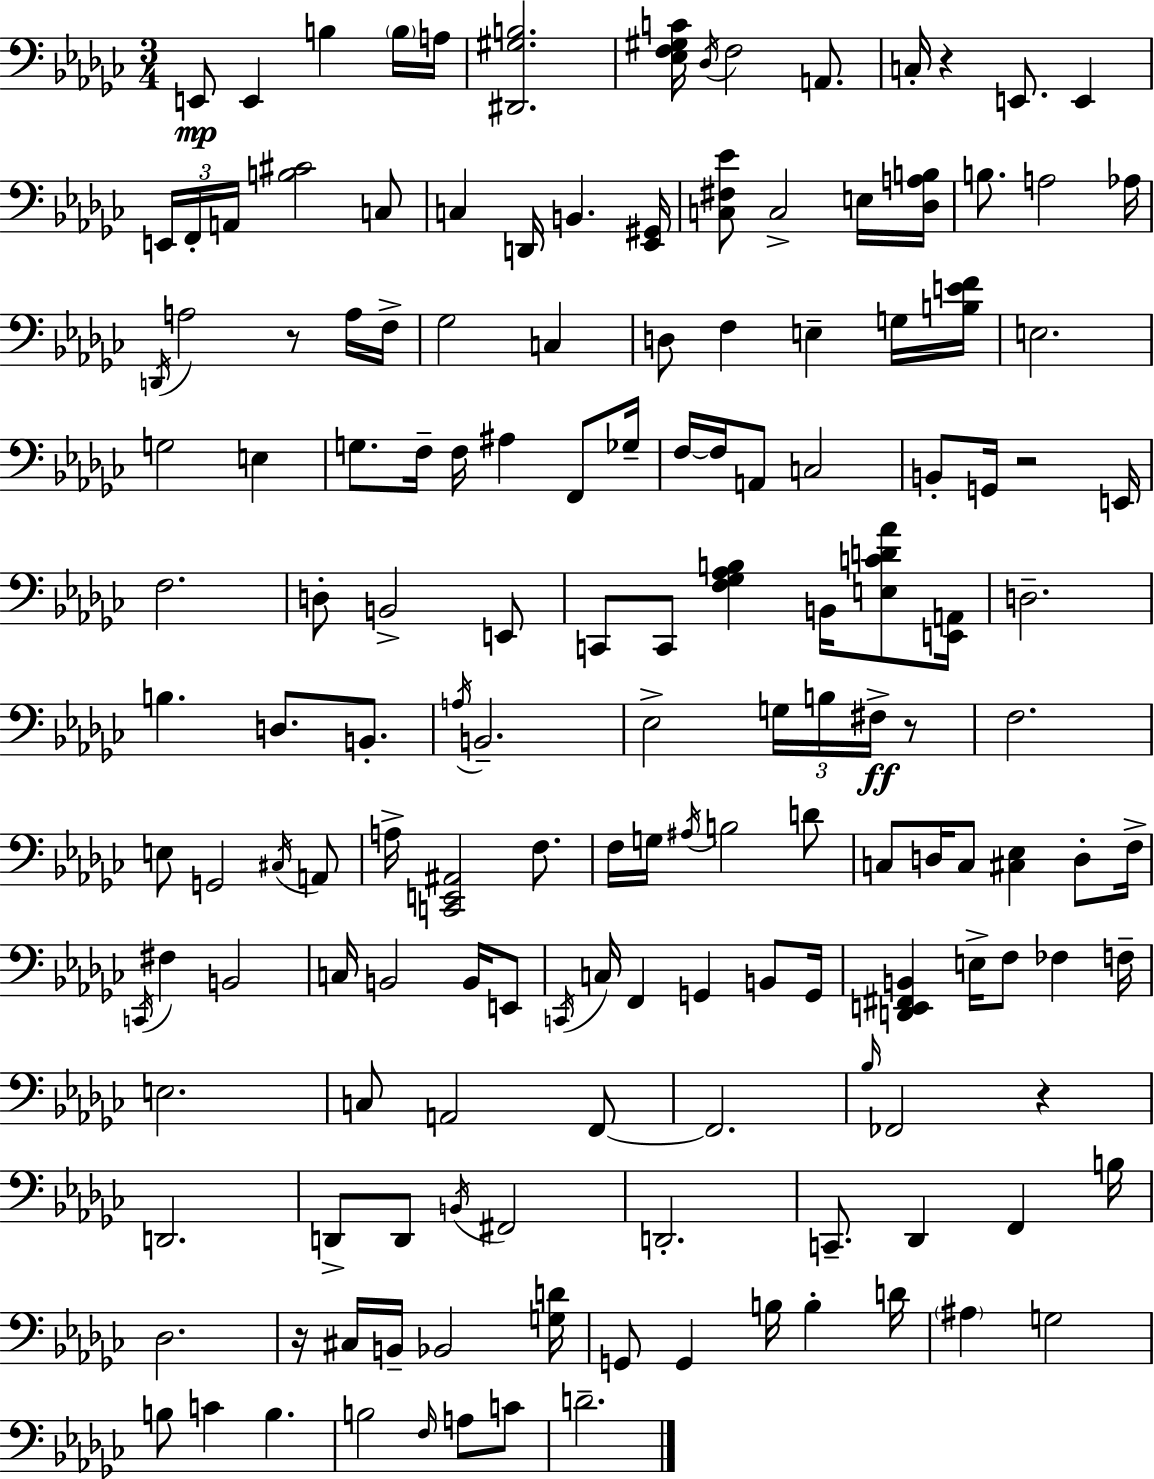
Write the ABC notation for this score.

X:1
T:
M:3/4
L:1/8
K:Ebm clef=bass
!mp!=E,, =E,,2 =B,2 =B,/2 =A,/2 | [^D,,^G,=B,]6 | [E,F,^G,=C]/2 {/D,/2} F,4 =A,,3/2 | .=C,/2 z2 =E,,3/2 =E,,2 |
(3=E,,/2 .F,,/2 =A,,/2 [=B,^C]4 =C, | =C,2 =D,,/2 =B,,3 [E,,^G,,]/2 | [=C,^F,E] !accent!=C,4 =E,/2 [D,=A,=B,]/2 | =B,3/2 =A,4 _A,/2 |
{/=D,,/2} =A,4 z =A,/2 !accent!F,/2 | G,4 =C,2 | =D, F,2 !tenuto!=E,2 =G,/2 [=B,=EF]/2 | =E,6 |
=G,4 =E,2 | =G,3/2 !tenuto!F,/2 F,/2 ^A,2 F,, !tenuto!_G,/2 | F,/2- F,/2 =A,, =C,4 | .=B,, =G,,/2 z4 =E,,/2 |
F,6 | .=D, !accent!=B,,4 =E,, | =C,, =C,, [F,G,A,=B,]2 =B,,/2 [=E,=C=DA] [=E,,=A,,]/2 | !tenuto!=D,6 |
=B,3 =D,3/2 .=B,,3/2 | {/=A,/2} !tenuto!=B,,6 | !accent!E,4 (3=G,/2 =B,/2 !ff!!accent!^F,/2 z | F,6 |
=E, =G,,4 {/^C,/2} =A,, | !accent!=A,/2 [=C,,=E,,^A,,]4 F,3/2 | F,/2 =G,/2 {/^A,/2} =B,4 =D | =C, =D,/2 =C, [^C,E,]2 .=D, !accent!F,/2 |
{/=C,,/2} ^F,2 =B,,4 | =C,/2 =B,,4 =B,,/2 =E,, | {/=C,,/2} =C,/2 F,,2 =G,,2 =B,, =G,,/2 | [=D,,=E,,^F,,=B,,]2 !accent!=E,/2 =F, _F,2 !tenuto!=F,/2 |
=E,6 | =C, =A,,4 F,,- | F,,6 | {B,/2} _F,,4 z2 |
=D,,6 | !accent!=D,, =D,, {/=B,,/2} ^F,,4 | .=D,,6 | !tenuto!=C,,3/2 D,,2 F,,2 =B,/2 |
D,6 | z/2 ^C,/2 !tenuto!=B,,/2 _B,,4 [=G,=D]/2 | =G,, =G,,2 =B,/2 .=B,2 =D/2 | ^A,2 =G,4 |
=B, =C2 =B,3 | =B,4 {F,/2} =A, =C | !tenuto!=D6 |]